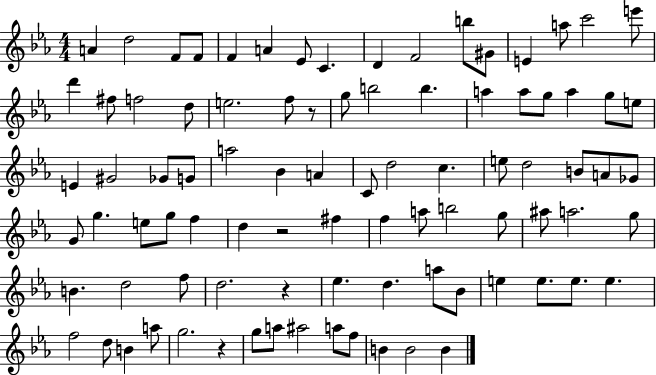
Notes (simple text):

A4/q D5/h F4/e F4/e F4/q A4/q Eb4/e C4/q. D4/q F4/h B5/e G#4/e E4/q A5/e C6/h E6/e D6/q F#5/e F5/h D5/e E5/h. F5/e R/e G5/e B5/h B5/q. A5/q A5/e G5/e A5/q G5/e E5/e E4/q G#4/h Gb4/e G4/e A5/h Bb4/q A4/q C4/e D5/h C5/q. E5/e D5/h B4/e A4/e Gb4/e G4/e G5/q. E5/e G5/e F5/q D5/q R/h F#5/q F5/q A5/e B5/h G5/e A#5/e A5/h. G5/e B4/q. D5/h F5/e D5/h. R/q Eb5/q. D5/q. A5/e Bb4/e E5/q E5/e. E5/e. E5/q. F5/h D5/e B4/q A5/e G5/h. R/q G5/e A5/e A#5/h A5/e F5/e B4/q B4/h B4/q